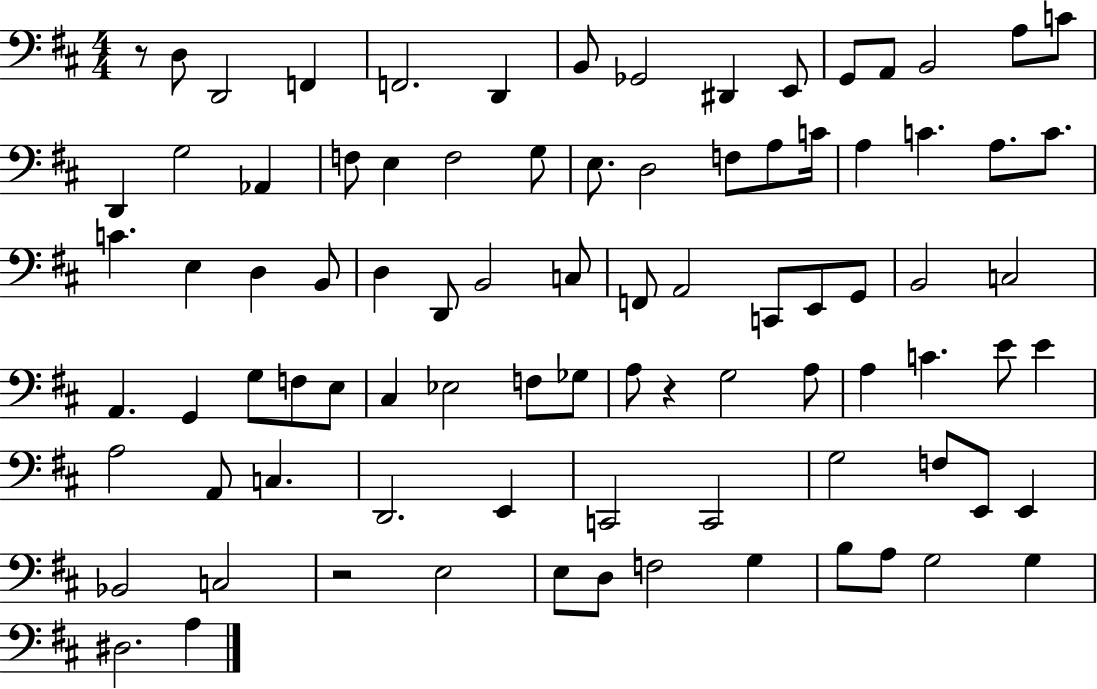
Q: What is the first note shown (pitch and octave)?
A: D3